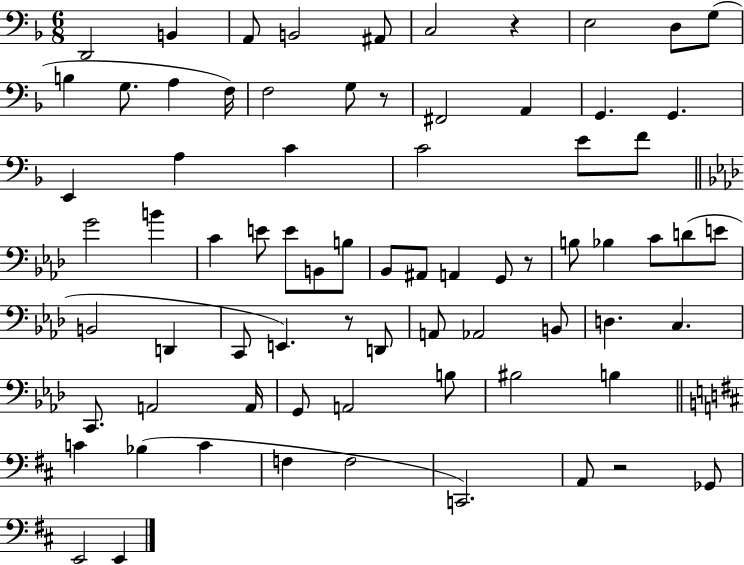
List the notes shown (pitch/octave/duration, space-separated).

D2/h B2/q A2/e B2/h A#2/e C3/h R/q E3/h D3/e G3/e B3/q G3/e. A3/q F3/s F3/h G3/e R/e F#2/h A2/q G2/q. G2/q. E2/q A3/q C4/q C4/h E4/e F4/e G4/h B4/q C4/q E4/e E4/e B2/e B3/e Bb2/e A#2/e A2/q G2/e R/e B3/e Bb3/q C4/e D4/e E4/e B2/h D2/q C2/e E2/q. R/e D2/e A2/e Ab2/h B2/e D3/q. C3/q. C2/e. A2/h A2/s G2/e A2/h B3/e B#3/h B3/q C4/q Bb3/q C4/q F3/q F3/h C2/h. A2/e R/h Gb2/e E2/h E2/q